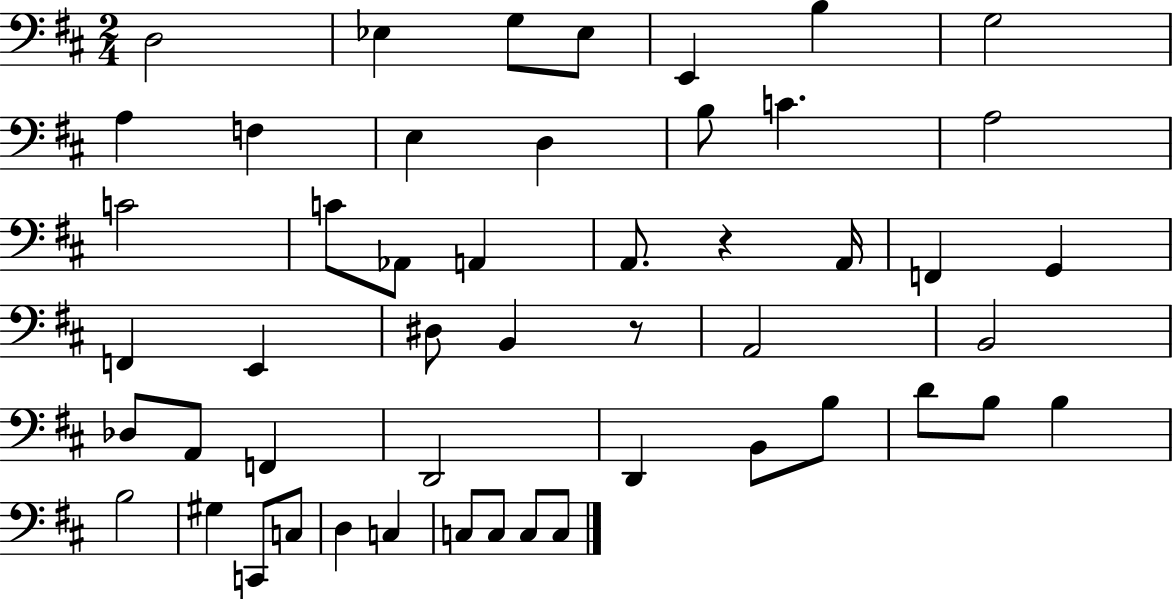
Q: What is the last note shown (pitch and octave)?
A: C3